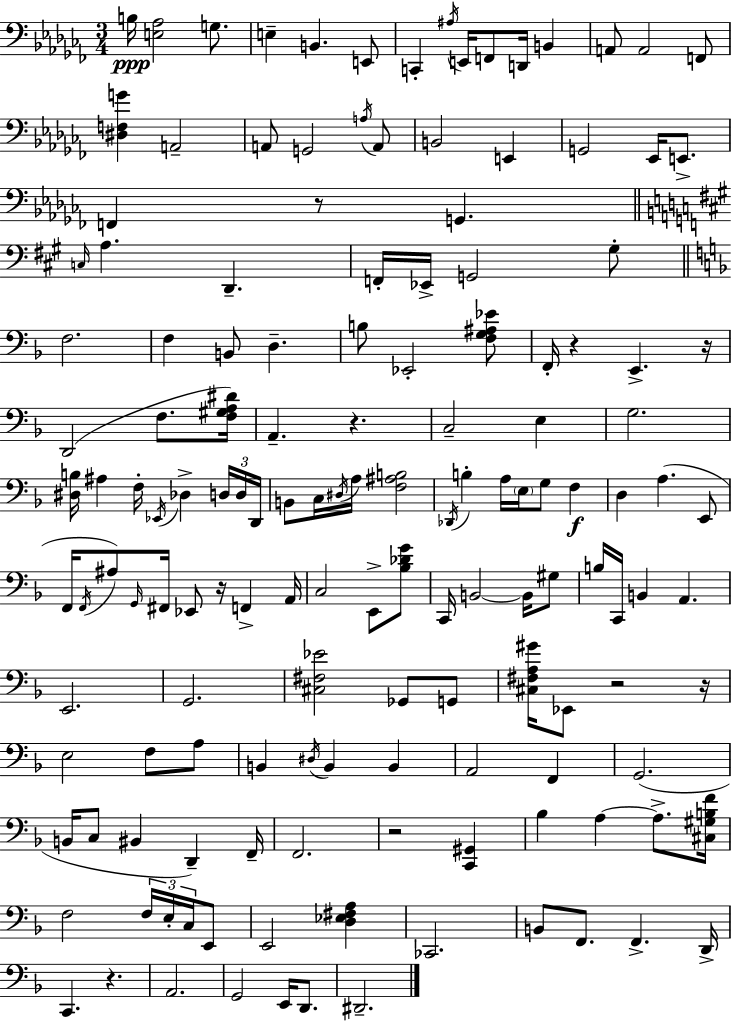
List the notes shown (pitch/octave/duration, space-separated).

B3/s [E3,Ab3]/h G3/e. E3/q B2/q. E2/e C2/q {A#3/s} E2/s F2/e D2/s B2/q A2/e A2/h F2/e [D#3,F3,G4]/q A2/h A2/e G2/h {A3/s} A2/e B2/h E2/q G2/h Eb2/s E2/e. F2/q R/e G2/q. {C3/s} A3/q. D2/q. F2/s Eb2/s G2/h G#3/e F3/h. F3/q B2/e D3/q. B3/e Eb2/h [F3,G3,A#3,Eb4]/e F2/s R/q E2/q. R/s D2/h F3/e. [F3,G#3,A3,D#4]/s A2/q. R/q. C3/h E3/q G3/h. [D#3,B3]/s A#3/q F3/s {Eb2/s} Db3/q 3(D3/s D3/s D2/s) B2/e C3/s {D#3/s} A3/s [F3,A#3,B3]/h {Db2/s} B3/q A3/s E3/s G3/e F3/q D3/q A3/q. E2/e F2/s {F2/s} A#3/e {G2/s} F#2/s Eb2/e R/s F2/q A2/s C3/h E2/e [Bb3,Db4,G4]/e C2/s B2/h B2/s G#3/e B3/s C2/s B2/q A2/q. E2/h. G2/h. [C#3,F#3,Eb4]/h Gb2/e G2/e [C#3,F#3,A3,G#4]/s Eb2/e R/h R/s E3/h F3/e A3/e B2/q {D#3/s} B2/q B2/q A2/h F2/q G2/h. B2/s C3/e B#2/q D2/q F2/s F2/h. R/h [C2,G#2]/q Bb3/q A3/q A3/e. [C#3,G#3,B3,F4]/s F3/h 3(F3/s E3/s C3/s) E2/e E2/h [D3,Eb3,F#3,A3]/q Cb2/h. B2/e F2/e. F2/q. D2/s C2/q. R/q. A2/h. G2/h E2/s D2/e. D#2/h.